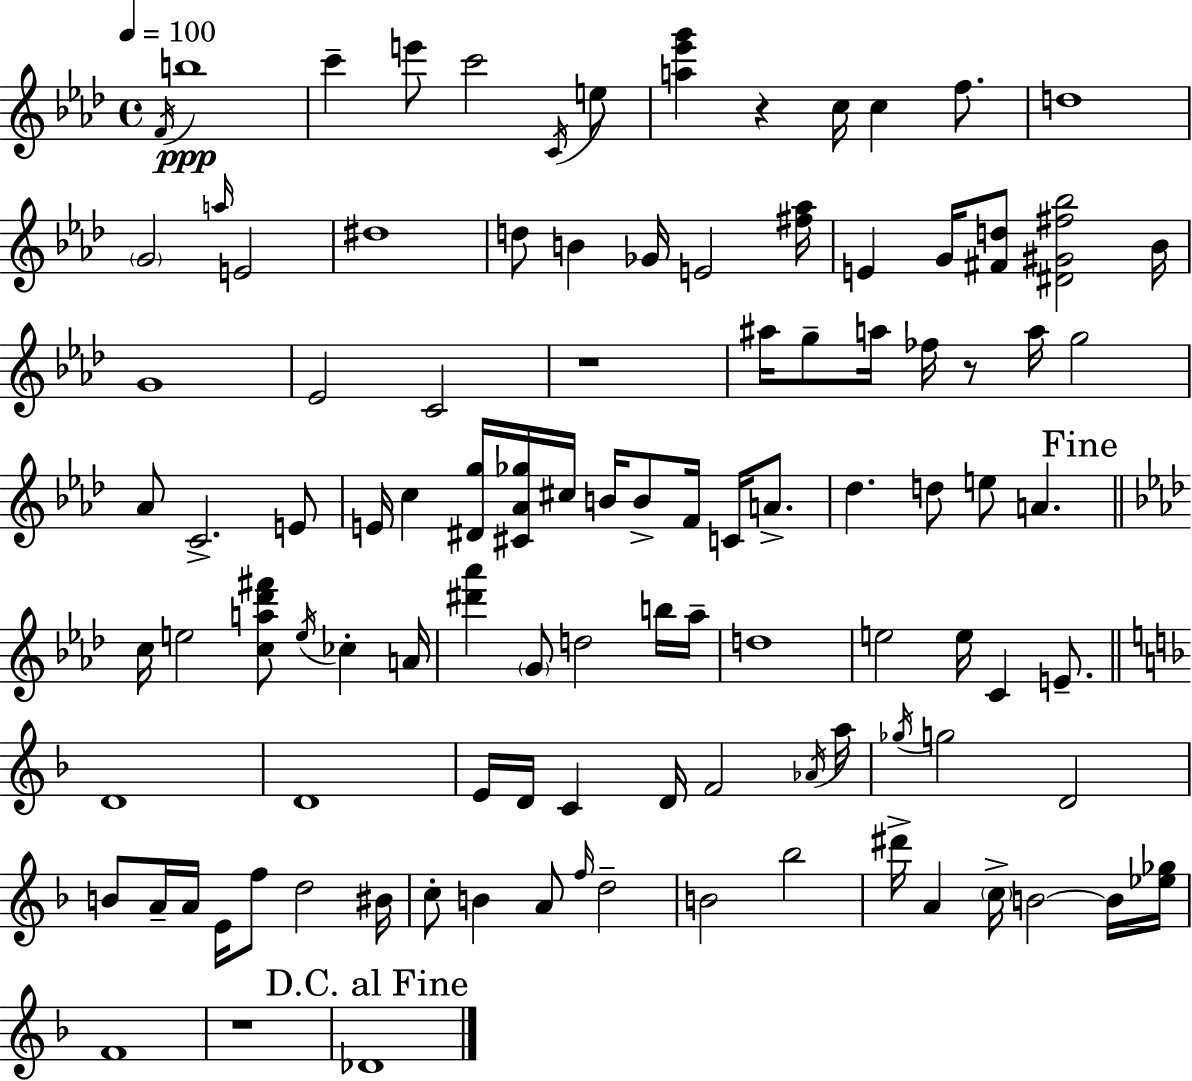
{
  \clef treble
  \time 4/4
  \defaultTimeSignature
  \key aes \major
  \tempo 4 = 100
  \acciaccatura { f'16 }\ppp b''1 | c'''4-- e'''8 c'''2 \acciaccatura { c'16 } e''8 | <a'' ees''' g'''>4 r4 c''16 c''4 f''8. | d''1 | \break \parenthesize g'2 \grace { a''16 } e'2 | dis''1 | d''8 b'4 ges'16 e'2 <fis'' aes''>16 | e'4 g'16 <fis' d''>8 <dis' gis' fis'' bes''>2 bes'16 | \break g'1 | ees'2 c'2 | r1 | ais''16 g''8-- a''16 fes''16 r8 a''16 g''2 | \break aes'8 c'2.-> e'8 | e'16 c''4 <dis' g''>16 <cis' aes' ges''>16 cis''16 b'16 b'8-> f'16 c'16 a'8.-> | des''4. d''8 e''8 a'4. | \once \override Score.RehearsalMark.break-visibility = #begin-of-line-invisible \once \override Score.RehearsalMark.self-alignment-X = #RIGHT \mark "Fine" \bar "||" \break \key aes \major c''16 e''2 <c'' a'' des''' fis'''>8 \acciaccatura { e''16 } ces''4-. a'16 | <dis''' aes'''>4 \parenthesize g'8 d''2 b''16 aes''16-- | d''1 | e''2 e''16 c'4 e'8.-- | \break \bar "||" \break \key f \major d'1 | d'1 | e'16 d'16 c'4 d'16 f'2 \acciaccatura { aes'16 } a''16 | \acciaccatura { ges''16 } g''2 d'2 | \break b'8 a'16-- a'16 e'16 f''8 d''2 bis'16 | c''8-. b'4 a'8 \grace { f''16 } d''2-- | b'2 bes''2 | dis'''16-> a'4 \parenthesize c''16-> b'2~ b'16 <ees'' ges''>16 | \break f'1 | r1 | des'1 | \once \override Score.RehearsalMark.break-visibility = #begin-of-line-invisible \once \override Score.RehearsalMark.self-alignment-X = #RIGHT \mark "D.C. al Fine" \bar "|."
}